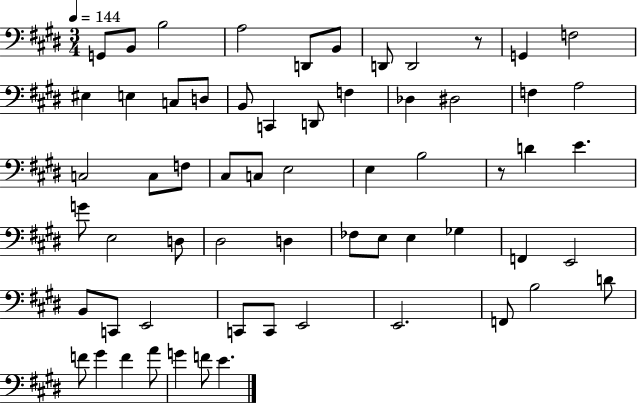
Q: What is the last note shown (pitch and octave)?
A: E4